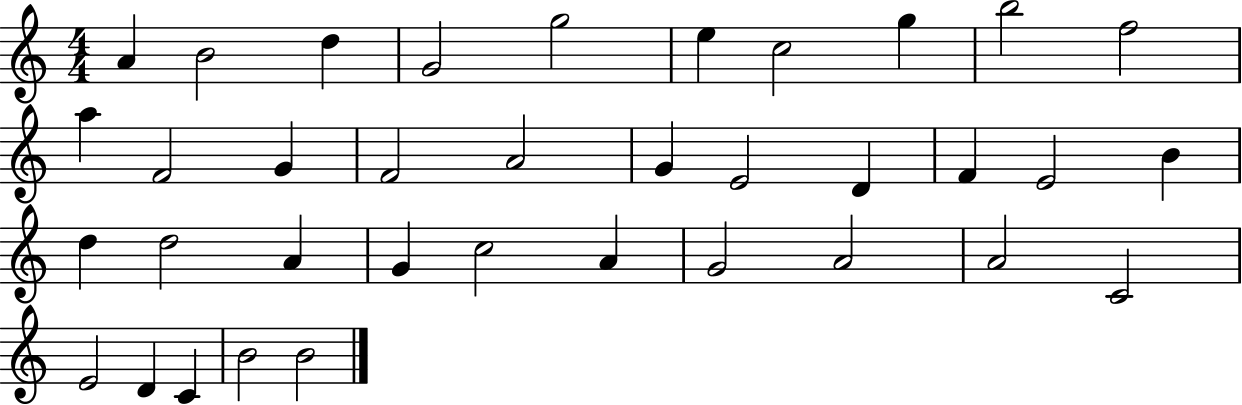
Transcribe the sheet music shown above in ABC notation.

X:1
T:
M:4/4
L:1/8
K:C
A2 B4 d2 | G4 g4 | e2 c4 g2 | b4 f4 |
a2 F4 G2 | F4 A4 | G2 E4 D2 | F2 E4 B2 |
d2 d4 A2 | G2 c4 A2 | G4 A4 | A4 C4 |
E4 D2 C2 | B4 B4 |]